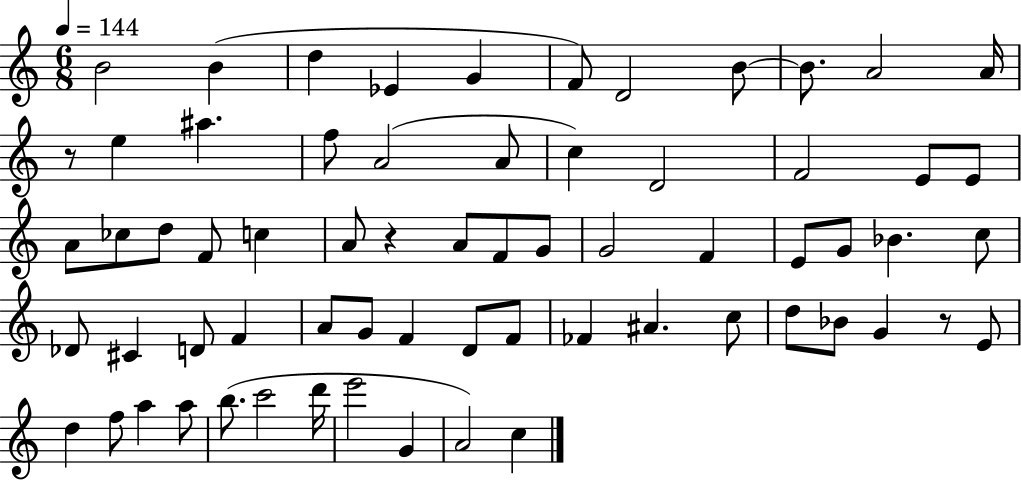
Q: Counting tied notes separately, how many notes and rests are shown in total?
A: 66